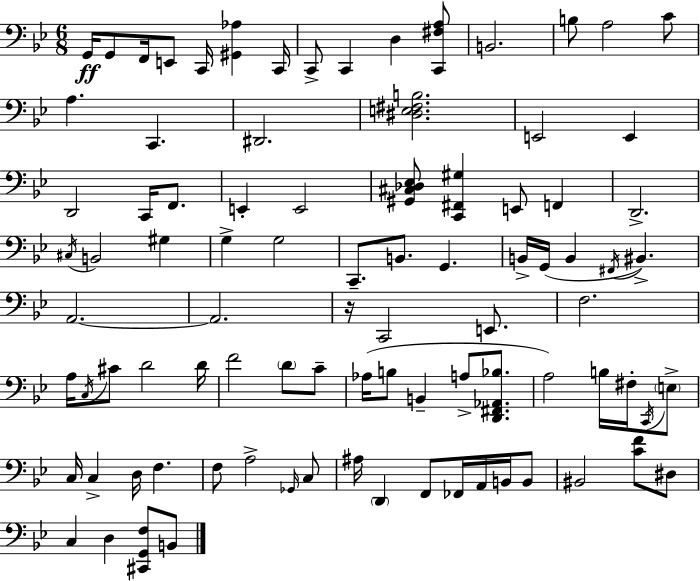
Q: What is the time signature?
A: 6/8